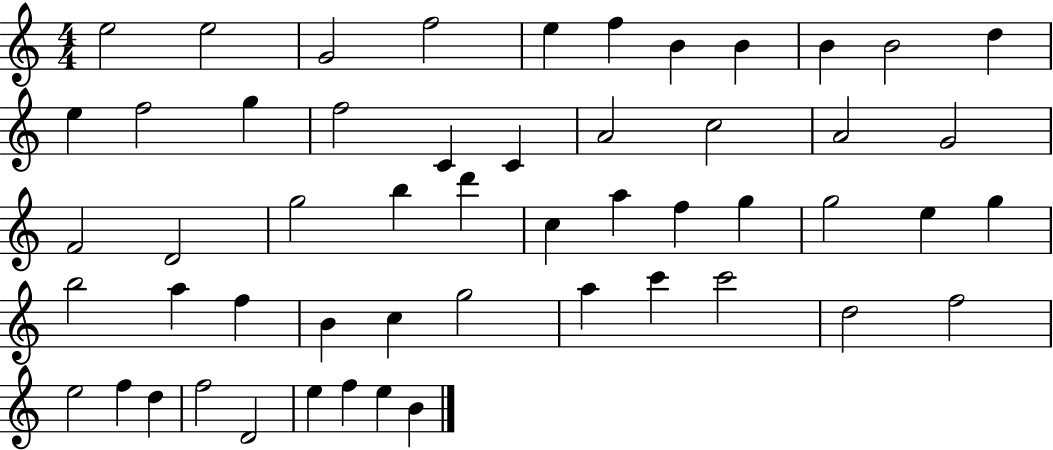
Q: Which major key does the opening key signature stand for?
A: C major